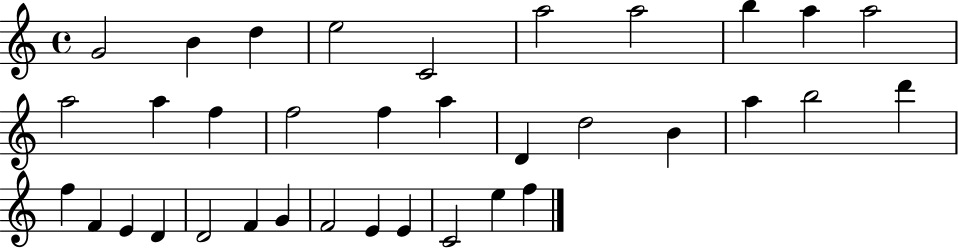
G4/h B4/q D5/q E5/h C4/h A5/h A5/h B5/q A5/q A5/h A5/h A5/q F5/q F5/h F5/q A5/q D4/q D5/h B4/q A5/q B5/h D6/q F5/q F4/q E4/q D4/q D4/h F4/q G4/q F4/h E4/q E4/q C4/h E5/q F5/q